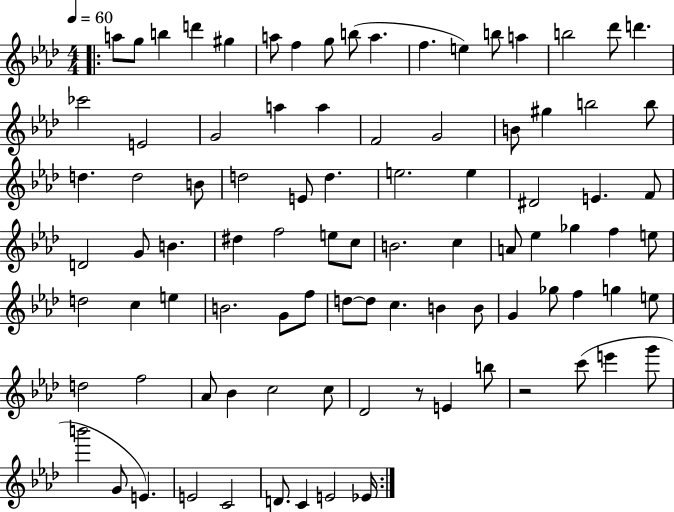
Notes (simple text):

A5/e G5/e B5/q D6/q G#5/q A5/e F5/q G5/e B5/e A5/q. F5/q. E5/q B5/e A5/q B5/h Db6/e D6/q. Cb6/h E4/h G4/h A5/q A5/q F4/h G4/h B4/e G#5/q B5/h B5/e D5/q. D5/h B4/e D5/h E4/e D5/q. E5/h. E5/q D#4/h E4/q. F4/e D4/h G4/e B4/q. D#5/q F5/h E5/e C5/e B4/h. C5/q A4/e Eb5/q Gb5/q F5/q E5/e D5/h C5/q E5/q B4/h. G4/e F5/e D5/e D5/e C5/q. B4/q B4/e G4/q Gb5/e F5/q G5/q E5/e D5/h F5/h Ab4/e Bb4/q C5/h C5/e Db4/h R/e E4/q B5/e R/h C6/e E6/q G6/e B6/h G4/e E4/q. E4/h C4/h D4/e. C4/q E4/h Eb4/s